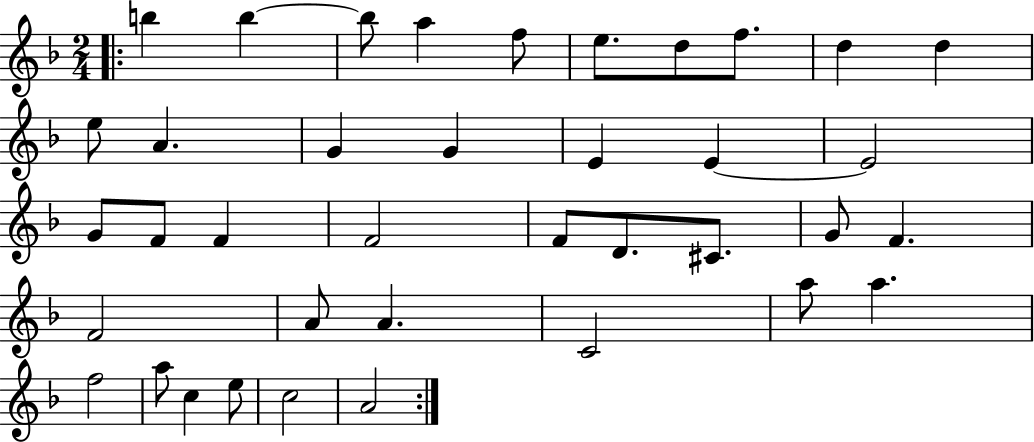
B5/q B5/q B5/e A5/q F5/e E5/e. D5/e F5/e. D5/q D5/q E5/e A4/q. G4/q G4/q E4/q E4/q E4/h G4/e F4/e F4/q F4/h F4/e D4/e. C#4/e. G4/e F4/q. F4/h A4/e A4/q. C4/h A5/e A5/q. F5/h A5/e C5/q E5/e C5/h A4/h